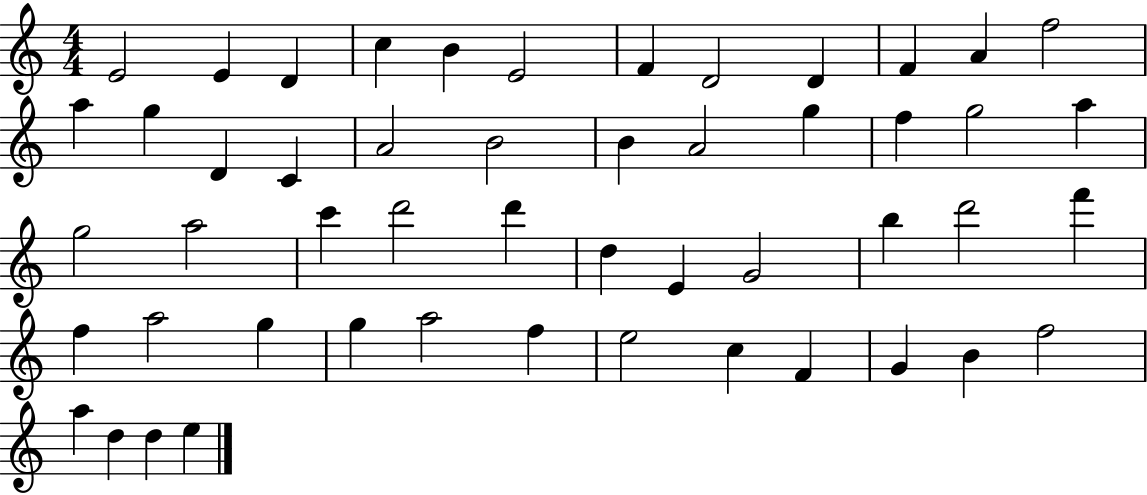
X:1
T:
M:4/4
L:1/8
K:C
E4 E2 D2 | c2 B2 E4 | F2 D4 D2 | F2 A2 f4 |
a2 g2 D2 C2 | A4 B4 | B2 A4 g2 | f2 g4 a2 |
g4 a4 | c'2 d'4 d'2 | d2 E2 G4 | b2 d'4 f'2 |
f2 a4 g2 | g2 a4 f2 | e4 c2 F2 | G2 B2 f4 |
a2 d2 d2 e2 |]